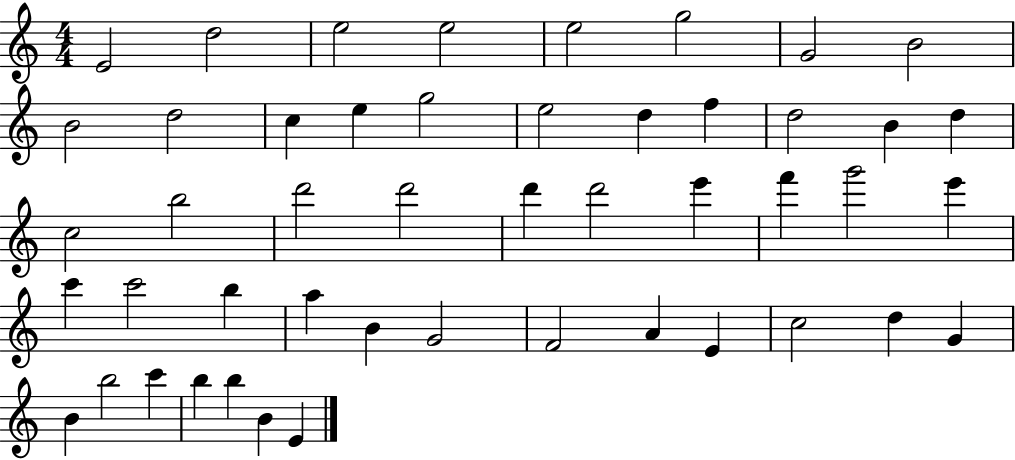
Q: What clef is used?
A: treble